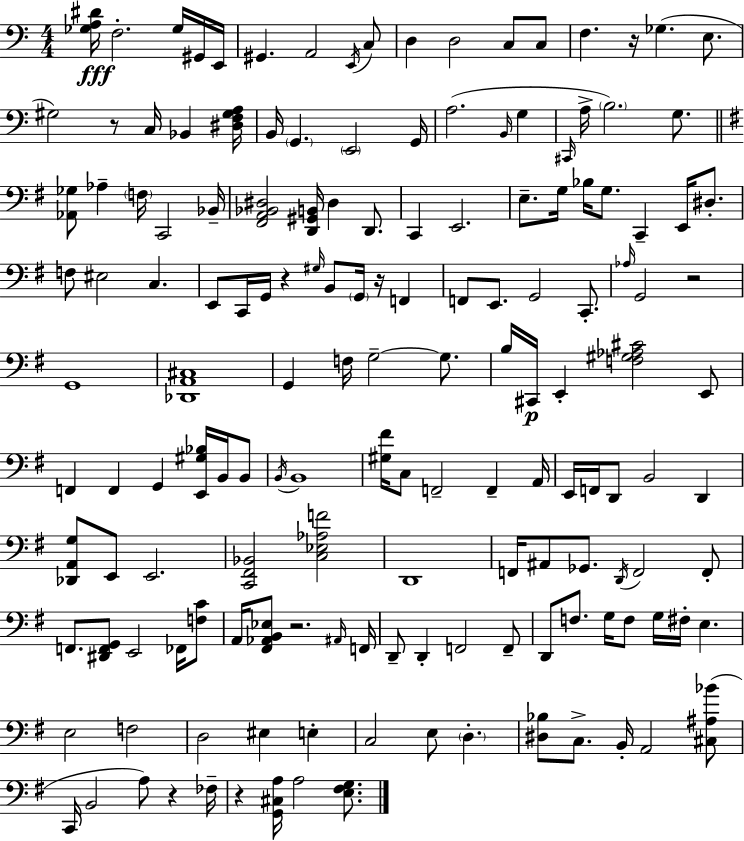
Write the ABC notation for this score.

X:1
T:
M:4/4
L:1/8
K:Am clef=bass
!fff![_G,A,^D]/2 .F,6 _G,/2 ^G,,/2 E,,/2 | ^G,,3 A,,4 {/E,,/2} C, | D,2 D,4 C, C, | F,3 z/2 (_G,3 E,3/2 |
^G,4) z C,/2 _B,,2 [^D,F,^G,A,]/2 | B,,/2 G,,3 E,,4 G,,/2 | (A,6 {B,,/2} G,2 | {^C,,/2} !accent!A,/2 B,6) G,3/2 ||
K:Em clef=bass
[_A,,_G,] !tenuto!_A,2 =F,/2 C,,4 !tenuto!_B,,/2 | [F,,A,,_B,,^D,]4 [=D,,^G,,=B,,]/2 ^D,2 =D,,3/2 | C,,2 E,,6 | !tenuto!E,3/2 G,/2 _B,/2 G,3/2 !tenuto!C,,2 E,,/2 .^D,3/2 |
=F, ^E,4 C,3 | E,, C,,/2 G,,/2 z2 {^G,/2} B,, =G,,/2 z/2 =F,,2 | =F,, E,,3/2 G,,4 .C,,3/2 | {_A,/2} G,,4 z4 |
G,,8 | [_D,,A,,^C,]8 | G,,2 =F,/2 !tenuto!G,4- G,3/2 | B,/2 !p!^C,,/2 .E,,2 [=F,^G,_A,^C]4 E,, |
=F,,2 =F,,2 G,,2 [E,,^G,_B,]/2 =B,,/2 =B,, | {/B,,/2} B,,8 | [^G,F]/2 C, !tenuto!=F,,4 !tenuto!=F,,2 A,,/2 | E,,/2 =F,,/2 D,, B,,4 D,,2 |
[_D,,A,,G,] E,, E,,6 | [C,,F,,_B,,]4 [C,_E,_A,=F]4 | D,,8 | =F,,/2 ^A,, _G,,3/2 {/D,,/2} =F,,4 .=F,, |
=F,,3/2 [^D,,=F,,G,,] E,,4 _F,,/2 [=F,C] | A,,/2 [F,,_A,,B,,_E,] z6 {^A,,/2} =F,,/2 | !tenuto!D,, .D,,2 =F,,4 !tenuto!=F,, | D,, =F,3/2 G,/2 =F, G,/2 .^F,/2 E,3 |
E,4 =F,4 | D,4 ^E,2 .=E,2 | C,4 E, .D,3 | [^D,_B,] !accent!C,3/2 .=B,,/2 A,,4 ([^C,^A,_B] |
C,,/2 B,,4 A,) z2 !tenuto!_F,/2 | z2 [G,,^C,A,]/2 A,4 [E,F,G,]3/2 |]